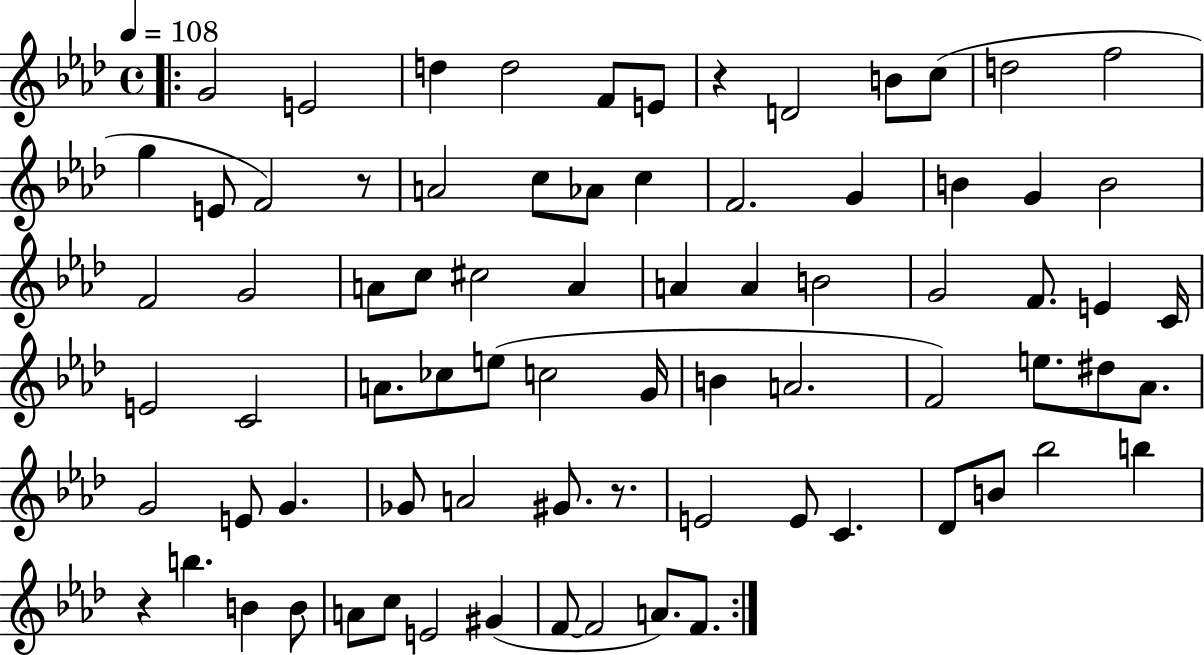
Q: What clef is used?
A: treble